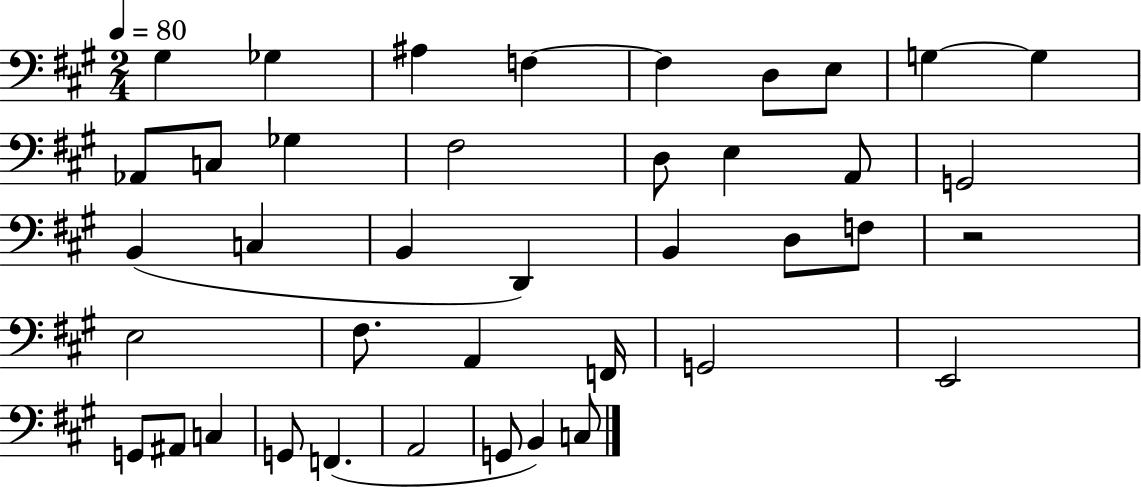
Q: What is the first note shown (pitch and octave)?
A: G#3